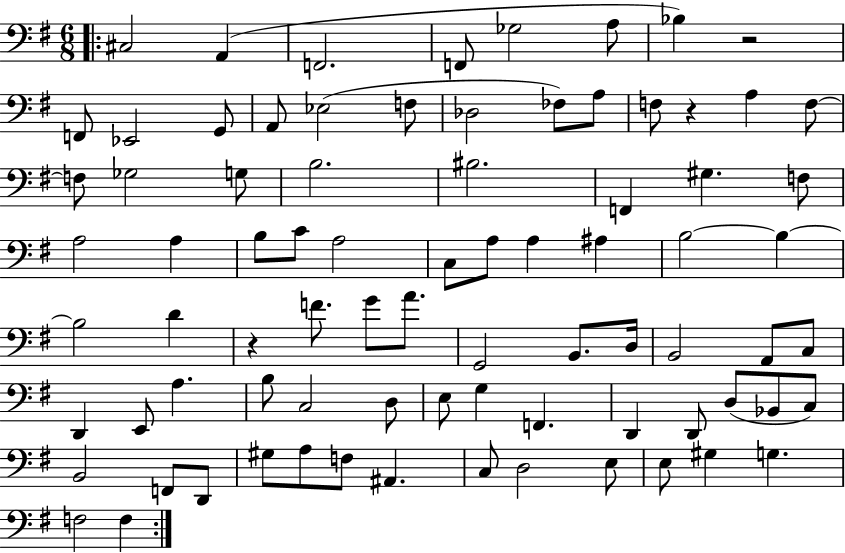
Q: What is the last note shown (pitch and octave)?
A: F3